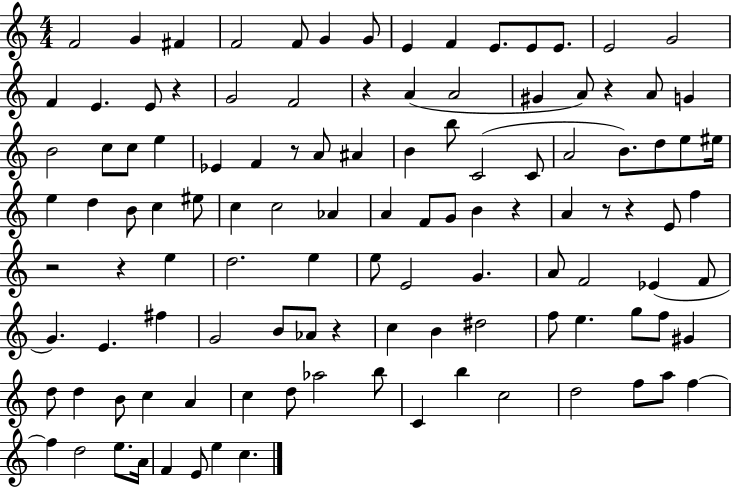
F4/h G4/q F#4/q F4/h F4/e G4/q G4/e E4/q F4/q E4/e. E4/e E4/e. E4/h G4/h F4/q E4/q. E4/e R/q G4/h F4/h R/q A4/q A4/h G#4/q A4/e R/q A4/e G4/q B4/h C5/e C5/e E5/q Eb4/q F4/q R/e A4/e A#4/q B4/q B5/e C4/h C4/e A4/h B4/e. D5/e E5/e E#5/s E5/q D5/q B4/e C5/q E#5/e C5/q C5/h Ab4/q A4/q F4/e G4/e B4/q R/q A4/q R/e R/q E4/e F5/q R/h R/q E5/q D5/h. E5/q E5/e E4/h G4/q. A4/e F4/h Eb4/q F4/e G4/q. E4/q. F#5/q G4/h B4/e Ab4/e R/q C5/q B4/q D#5/h F5/e E5/q. G5/e F5/e G#4/q D5/e D5/q B4/e C5/q A4/q C5/q D5/e Ab5/h B5/e C4/q B5/q C5/h D5/h F5/e A5/e F5/q F5/q D5/h E5/e. A4/s F4/q E4/e E5/q C5/q.